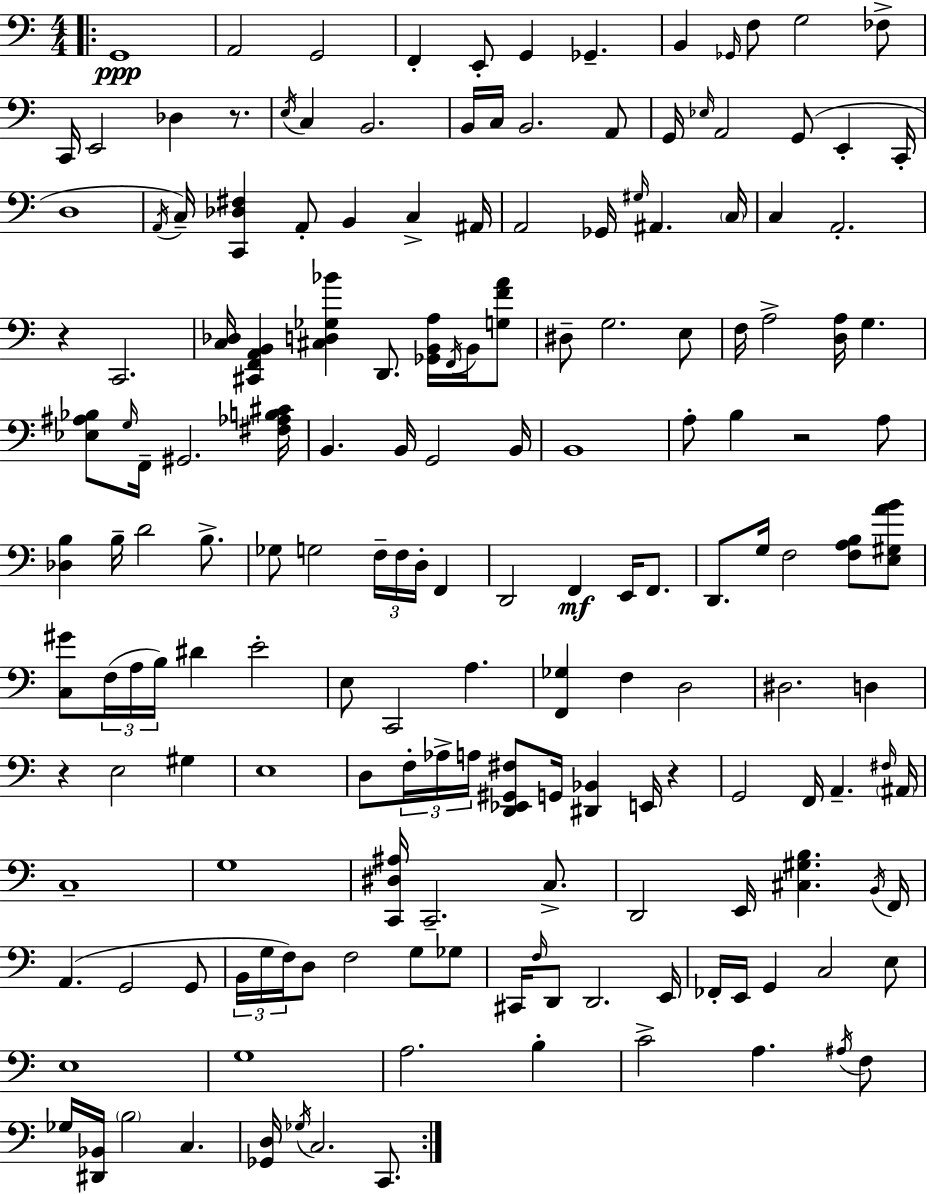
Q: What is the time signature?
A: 4/4